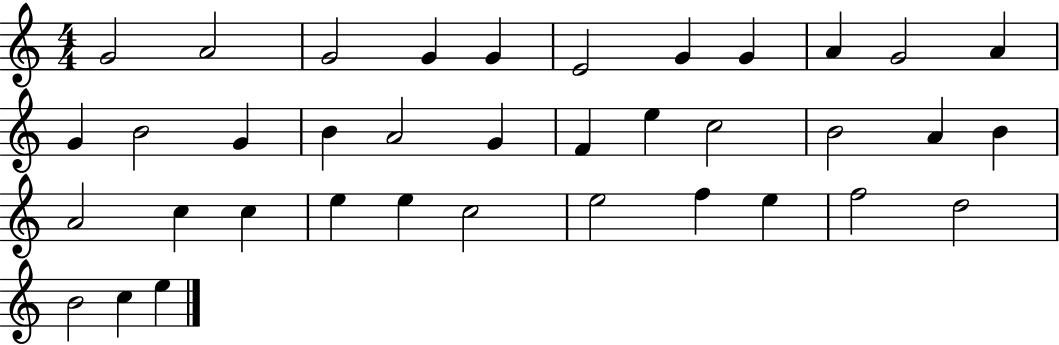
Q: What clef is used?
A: treble